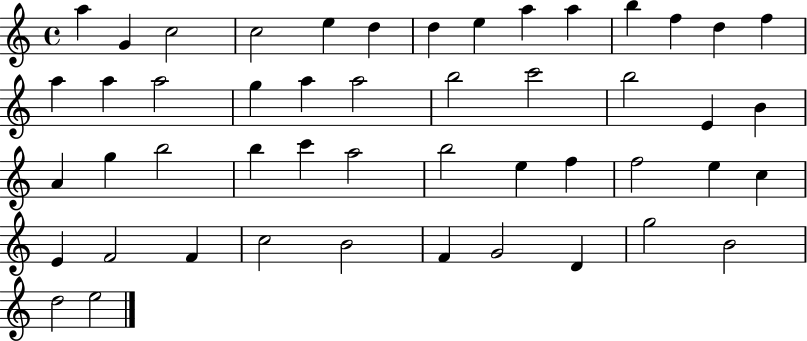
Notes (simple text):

A5/q G4/q C5/h C5/h E5/q D5/q D5/q E5/q A5/q A5/q B5/q F5/q D5/q F5/q A5/q A5/q A5/h G5/q A5/q A5/h B5/h C6/h B5/h E4/q B4/q A4/q G5/q B5/h B5/q C6/q A5/h B5/h E5/q F5/q F5/h E5/q C5/q E4/q F4/h F4/q C5/h B4/h F4/q G4/h D4/q G5/h B4/h D5/h E5/h